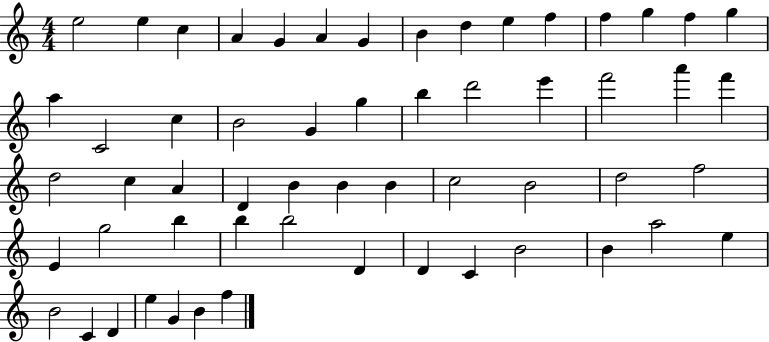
E5/h E5/q C5/q A4/q G4/q A4/q G4/q B4/q D5/q E5/q F5/q F5/q G5/q F5/q G5/q A5/q C4/h C5/q B4/h G4/q G5/q B5/q D6/h E6/q F6/h A6/q F6/q D5/h C5/q A4/q D4/q B4/q B4/q B4/q C5/h B4/h D5/h F5/h E4/q G5/h B5/q B5/q B5/h D4/q D4/q C4/q B4/h B4/q A5/h E5/q B4/h C4/q D4/q E5/q G4/q B4/q F5/q